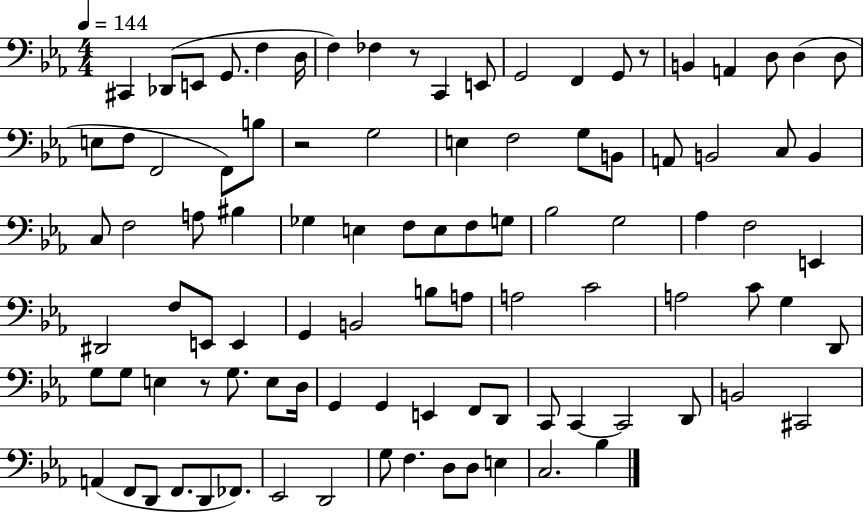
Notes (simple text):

C#2/q Db2/e E2/e G2/e. F3/q D3/s F3/q Fb3/q R/e C2/q E2/e G2/h F2/q G2/e R/e B2/q A2/q D3/e D3/q D3/e E3/e F3/e F2/h F2/e B3/e R/h G3/h E3/q F3/h G3/e B2/e A2/e B2/h C3/e B2/q C3/e F3/h A3/e B#3/q Gb3/q E3/q F3/e E3/e F3/e G3/e Bb3/h G3/h Ab3/q F3/h E2/q D#2/h F3/e E2/e E2/q G2/q B2/h B3/e A3/e A3/h C4/h A3/h C4/e G3/q D2/e G3/e G3/e E3/q R/e G3/e. E3/e D3/s G2/q G2/q E2/q F2/e D2/e C2/e C2/q C2/h D2/e B2/h C#2/h A2/q F2/e D2/e F2/e. D2/e Fb2/e. Eb2/h D2/h G3/e F3/q. D3/e D3/e E3/q C3/h. Bb3/q